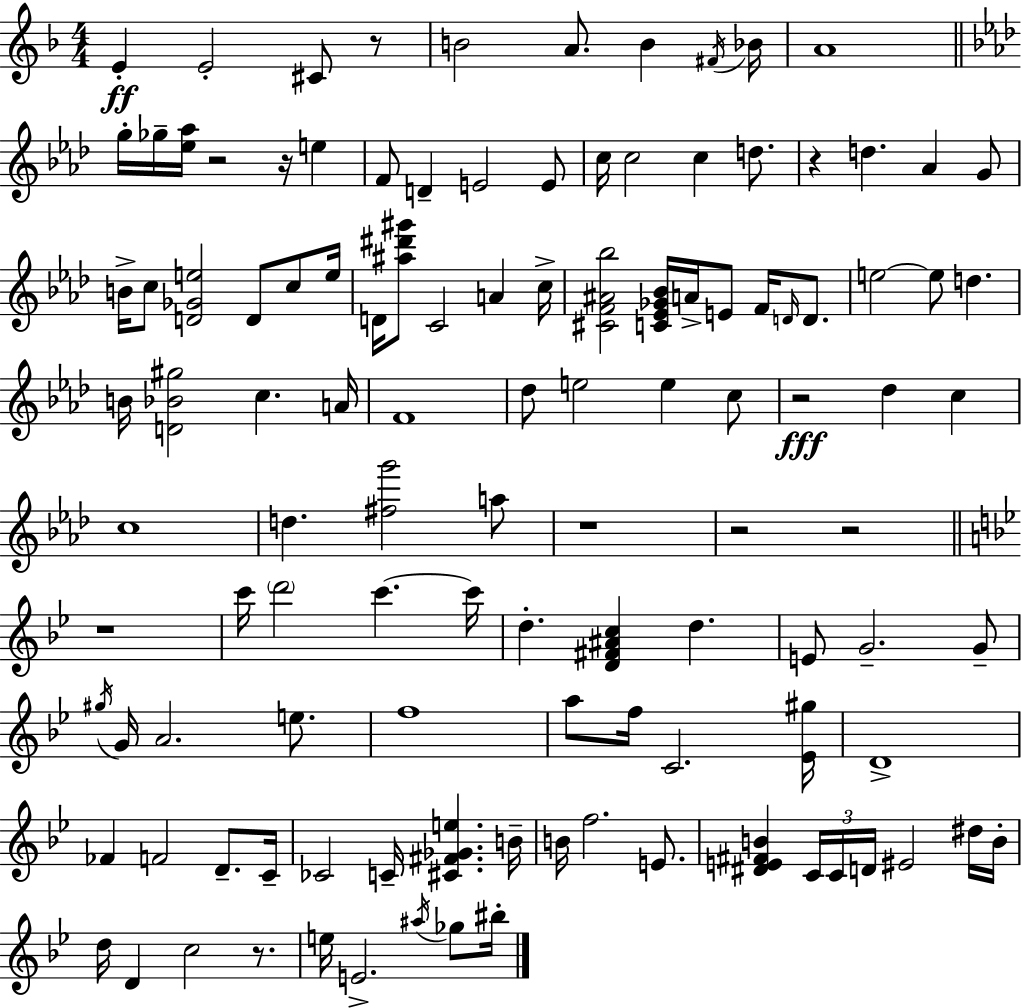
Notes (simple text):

E4/q E4/h C#4/e R/e B4/h A4/e. B4/q {F#4/s} Bb4/s A4/w G5/s Gb5/s [Eb5,Ab5]/s R/h R/s E5/q F4/e D4/q E4/h E4/e C5/s C5/h C5/q D5/e. R/q D5/q. Ab4/q G4/e B4/s C5/e [D4,Gb4,E5]/h D4/e C5/e E5/s D4/s [A#5,D#6,G#6]/e C4/h A4/q C5/s [C#4,F4,A#4,Bb5]/h [C4,Eb4,Gb4,Bb4]/s A4/s E4/e F4/s {D4/s} D4/e. E5/h E5/e D5/q. B4/s [D4,Bb4,G#5]/h C5/q. A4/s F4/w Db5/e E5/h E5/q C5/e R/h Db5/q C5/q C5/w D5/q. [F#5,G6]/h A5/e R/w R/h R/h R/w C6/s D6/h C6/q. C6/s D5/q. [D4,F#4,A#4,C5]/q D5/q. E4/e G4/h. G4/e {G#5/s} G4/s A4/h. E5/e. F5/w A5/e F5/s C4/h. [Eb4,G#5]/s D4/w Fb4/q F4/h D4/e. C4/s Cb4/h C4/s [C#4,F#4,Gb4,E5]/q. B4/s B4/s F5/h. E4/e. [D#4,E4,F#4,B4]/q 3(C4/s C4/s D4/s) E#4/h D#5/s B4/s D5/s D4/q C5/h R/e. E5/s E4/h. {A#5/s} Gb5/e B#5/s